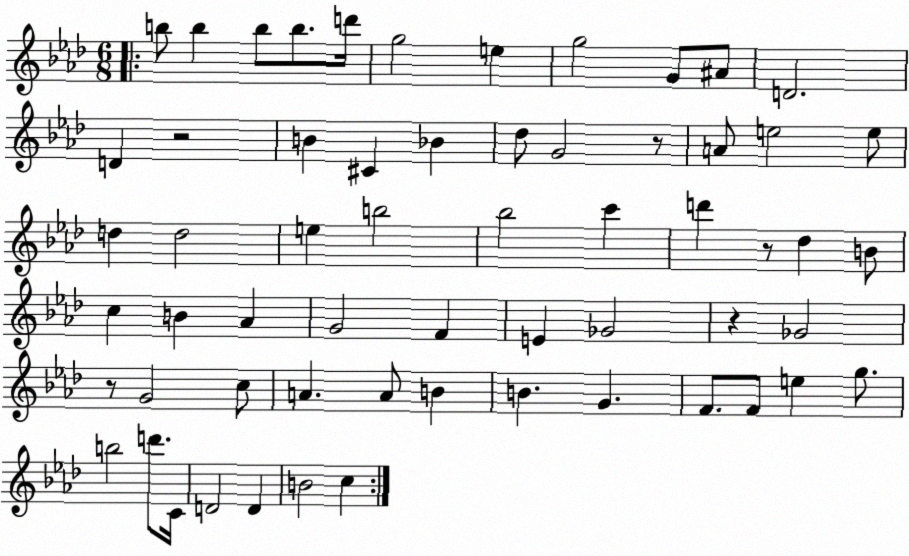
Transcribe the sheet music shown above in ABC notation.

X:1
T:
M:6/8
L:1/8
K:Ab
|: =b =b2 =b =b3/2 =d'/2 | g4 =e2 | g4 G ^A | =D6 |
=D2 z4 | =B2 ^C2 _B2 | d G4 z | =A =e4 =e |
=d2 =d4 | =e2 =b4 | b4 c'2 | =d'2 z _d2 =B |
c2 =B2 A2 | G4 F2 | =E2 _G4 | z2 _G4 |
z G4 c | =A3 =A =B2 | =B3 G3 | F3/2 F =e2 g3/2 |
=b4 =d'3/2 C/2 | =D4 =D2 | =B4 c2 :|